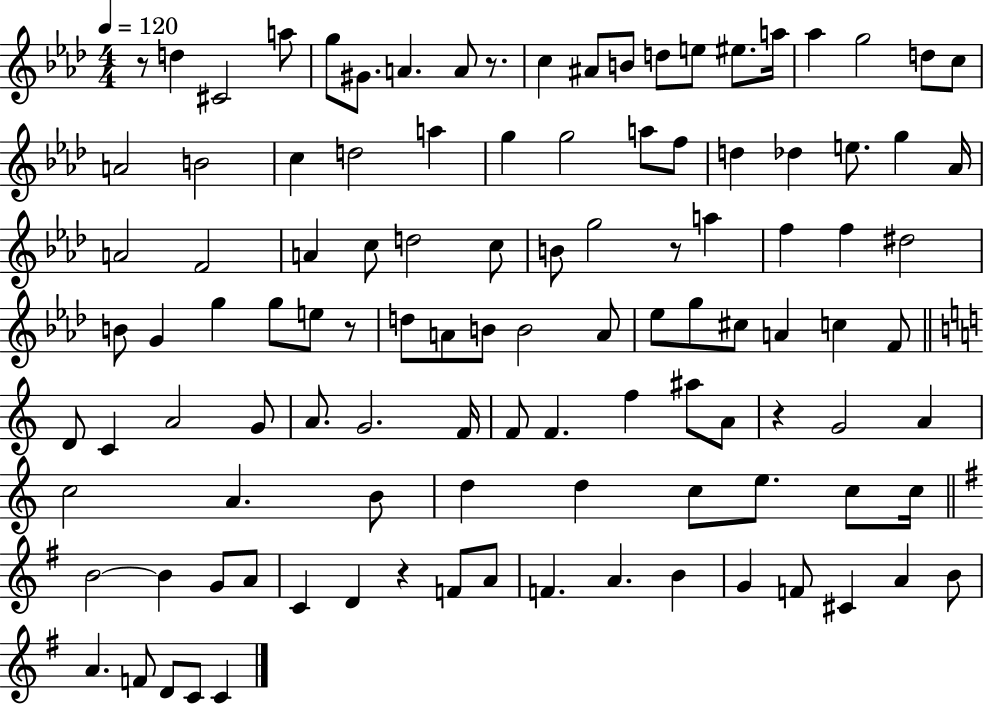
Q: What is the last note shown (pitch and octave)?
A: C4